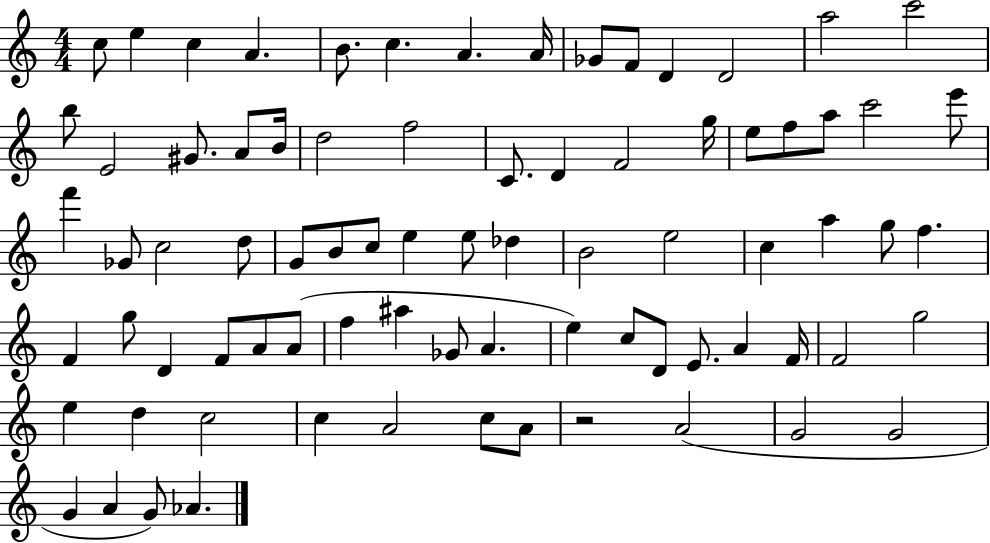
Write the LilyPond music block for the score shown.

{
  \clef treble
  \numericTimeSignature
  \time 4/4
  \key c \major
  c''8 e''4 c''4 a'4. | b'8. c''4. a'4. a'16 | ges'8 f'8 d'4 d'2 | a''2 c'''2 | \break b''8 e'2 gis'8. a'8 b'16 | d''2 f''2 | c'8. d'4 f'2 g''16 | e''8 f''8 a''8 c'''2 e'''8 | \break f'''4 ges'8 c''2 d''8 | g'8 b'8 c''8 e''4 e''8 des''4 | b'2 e''2 | c''4 a''4 g''8 f''4. | \break f'4 g''8 d'4 f'8 a'8 a'8( | f''4 ais''4 ges'8 a'4. | e''4) c''8 d'8 e'8. a'4 f'16 | f'2 g''2 | \break e''4 d''4 c''2 | c''4 a'2 c''8 a'8 | r2 a'2( | g'2 g'2 | \break g'4 a'4 g'8) aes'4. | \bar "|."
}